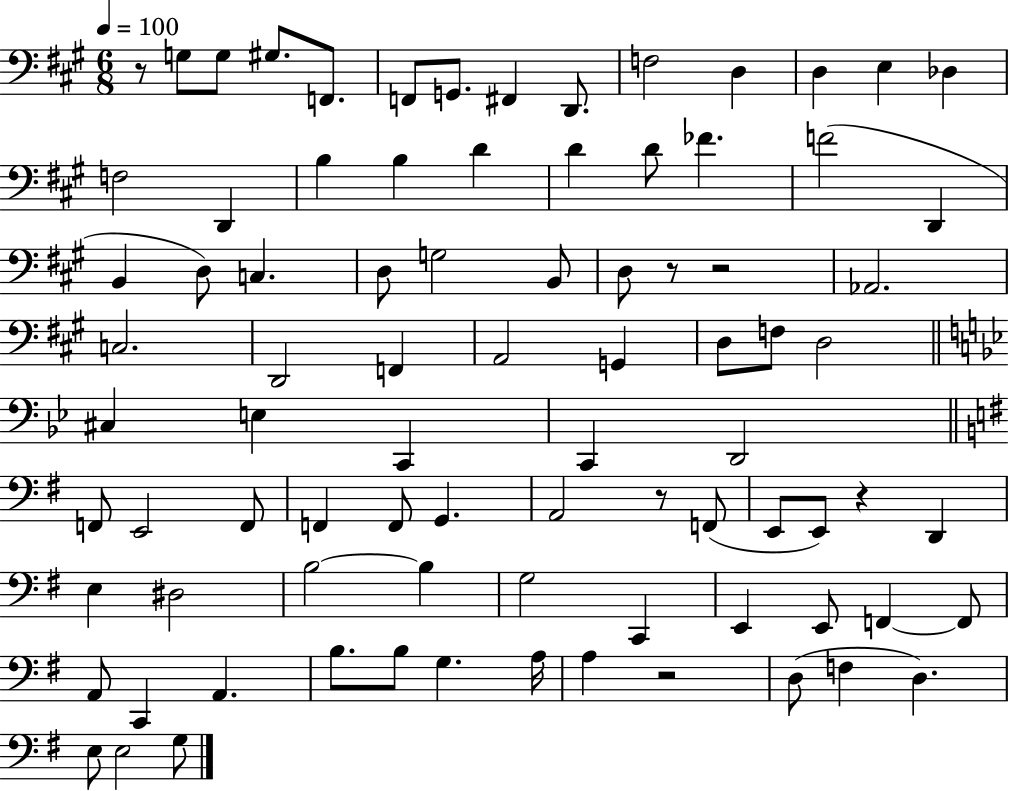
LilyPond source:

{
  \clef bass
  \numericTimeSignature
  \time 6/8
  \key a \major
  \tempo 4 = 100
  r8 g8 g8 gis8. f,8. | f,8 g,8. fis,4 d,8. | f2 d4 | d4 e4 des4 | \break f2 d,4 | b4 b4 d'4 | d'4 d'8 fes'4. | f'2( d,4 | \break b,4 d8) c4. | d8 g2 b,8 | d8 r8 r2 | aes,2. | \break c2. | d,2 f,4 | a,2 g,4 | d8 f8 d2 | \break \bar "||" \break \key g \minor cis4 e4 c,4 | c,4 d,2 | \bar "||" \break \key g \major f,8 e,2 f,8 | f,4 f,8 g,4. | a,2 r8 f,8( | e,8 e,8) r4 d,4 | \break e4 dis2 | b2~ b4 | g2 c,4 | e,4 e,8 f,4~ f,8 | \break a,8 c,4 a,4. | b8. b8 g4. a16 | a4 r2 | d8( f4 d4.) | \break e8 e2 g8 | \bar "|."
}